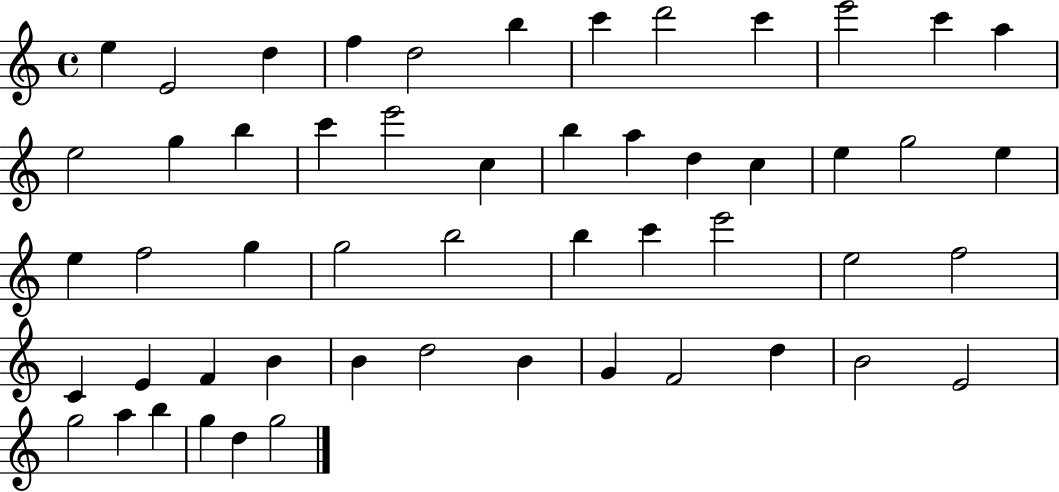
E5/q E4/h D5/q F5/q D5/h B5/q C6/q D6/h C6/q E6/h C6/q A5/q E5/h G5/q B5/q C6/q E6/h C5/q B5/q A5/q D5/q C5/q E5/q G5/h E5/q E5/q F5/h G5/q G5/h B5/h B5/q C6/q E6/h E5/h F5/h C4/q E4/q F4/q B4/q B4/q D5/h B4/q G4/q F4/h D5/q B4/h E4/h G5/h A5/q B5/q G5/q D5/q G5/h